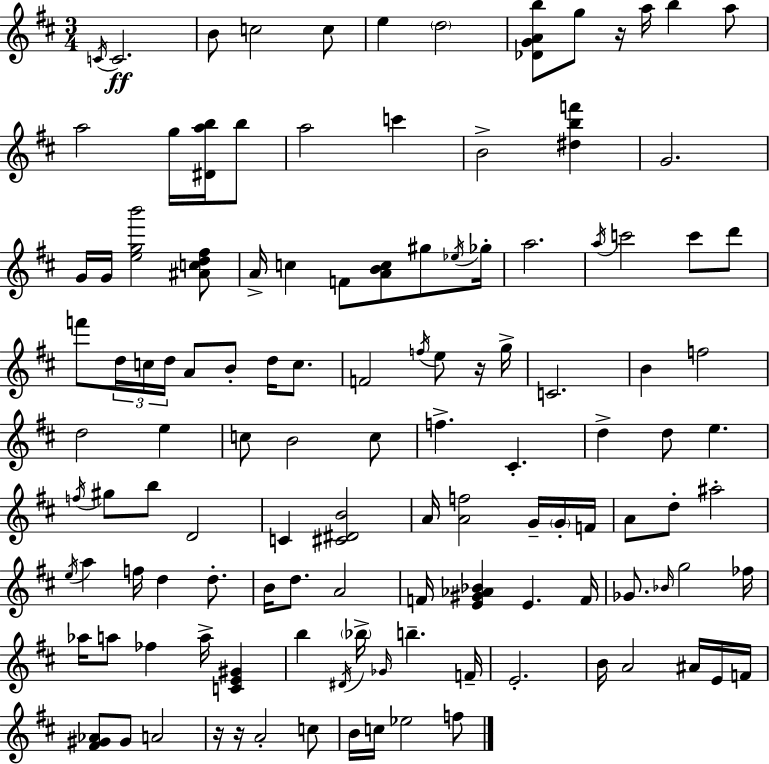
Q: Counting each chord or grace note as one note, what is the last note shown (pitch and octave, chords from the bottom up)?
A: F5